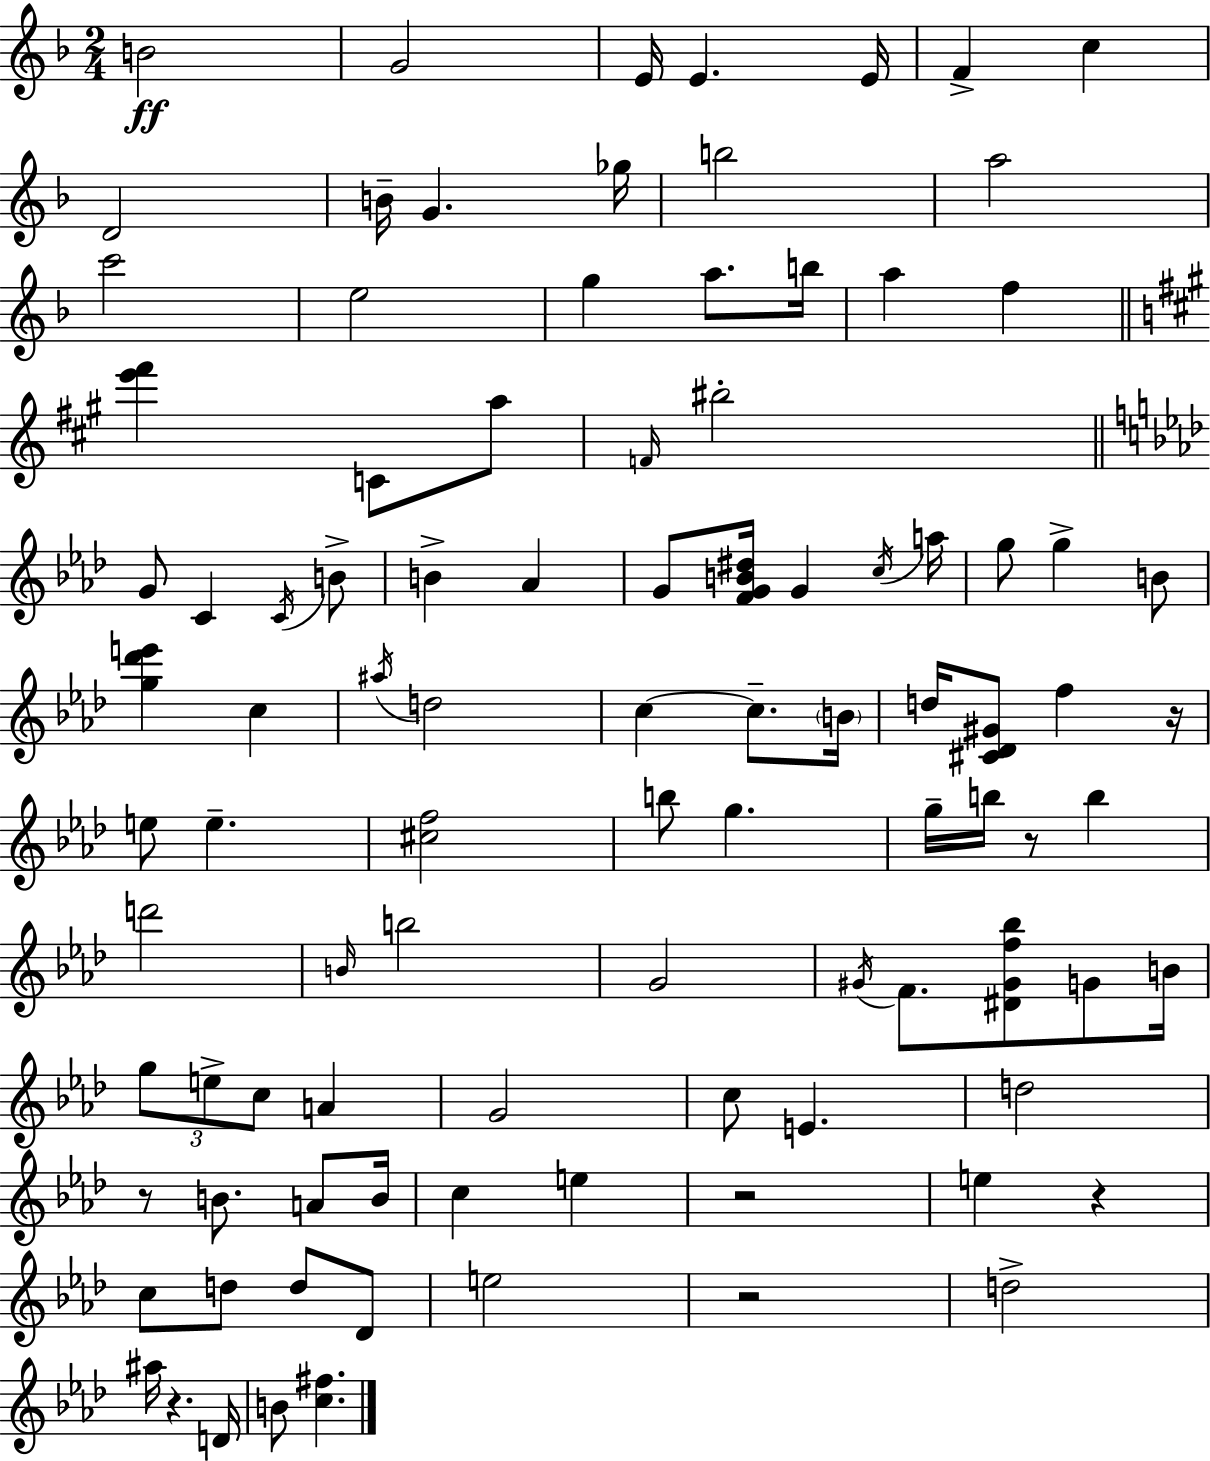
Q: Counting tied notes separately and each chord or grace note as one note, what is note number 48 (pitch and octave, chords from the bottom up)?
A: [C#4,Db4,G#4]